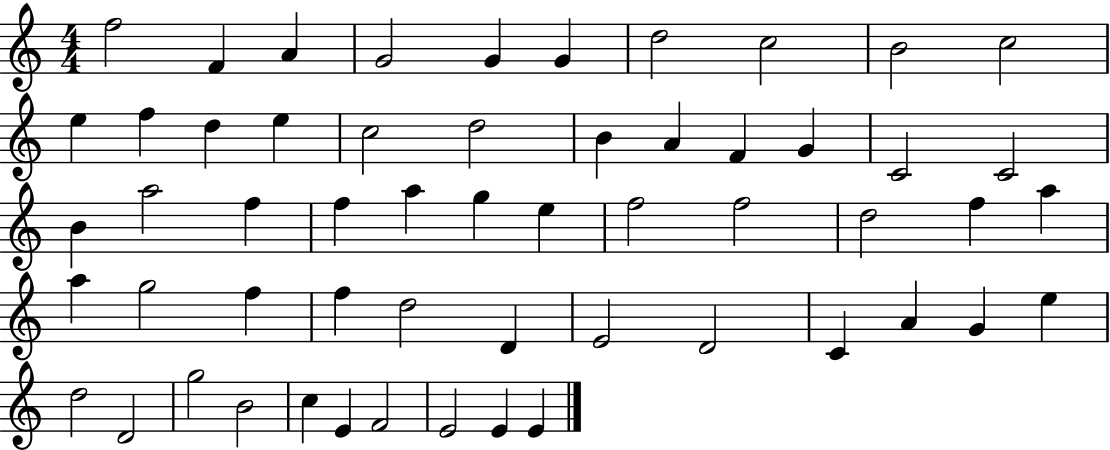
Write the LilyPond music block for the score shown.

{
  \clef treble
  \numericTimeSignature
  \time 4/4
  \key c \major
  f''2 f'4 a'4 | g'2 g'4 g'4 | d''2 c''2 | b'2 c''2 | \break e''4 f''4 d''4 e''4 | c''2 d''2 | b'4 a'4 f'4 g'4 | c'2 c'2 | \break b'4 a''2 f''4 | f''4 a''4 g''4 e''4 | f''2 f''2 | d''2 f''4 a''4 | \break a''4 g''2 f''4 | f''4 d''2 d'4 | e'2 d'2 | c'4 a'4 g'4 e''4 | \break d''2 d'2 | g''2 b'2 | c''4 e'4 f'2 | e'2 e'4 e'4 | \break \bar "|."
}